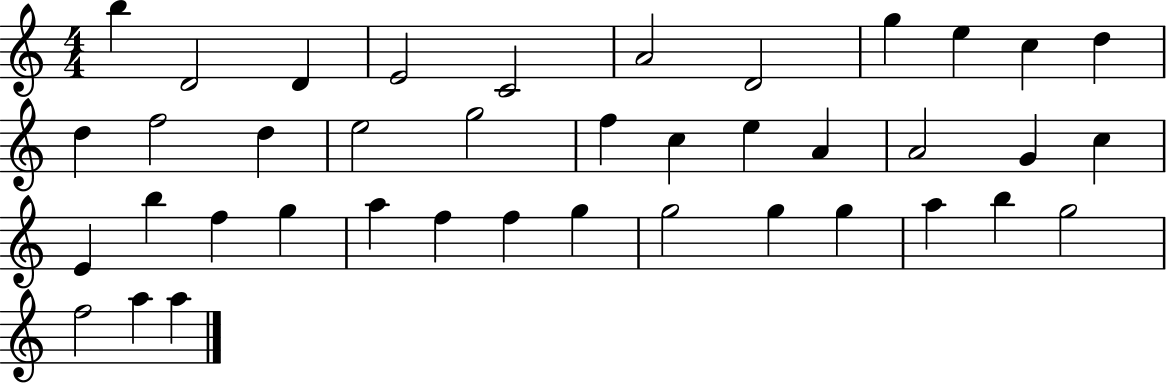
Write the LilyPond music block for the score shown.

{
  \clef treble
  \numericTimeSignature
  \time 4/4
  \key c \major
  b''4 d'2 d'4 | e'2 c'2 | a'2 d'2 | g''4 e''4 c''4 d''4 | \break d''4 f''2 d''4 | e''2 g''2 | f''4 c''4 e''4 a'4 | a'2 g'4 c''4 | \break e'4 b''4 f''4 g''4 | a''4 f''4 f''4 g''4 | g''2 g''4 g''4 | a''4 b''4 g''2 | \break f''2 a''4 a''4 | \bar "|."
}